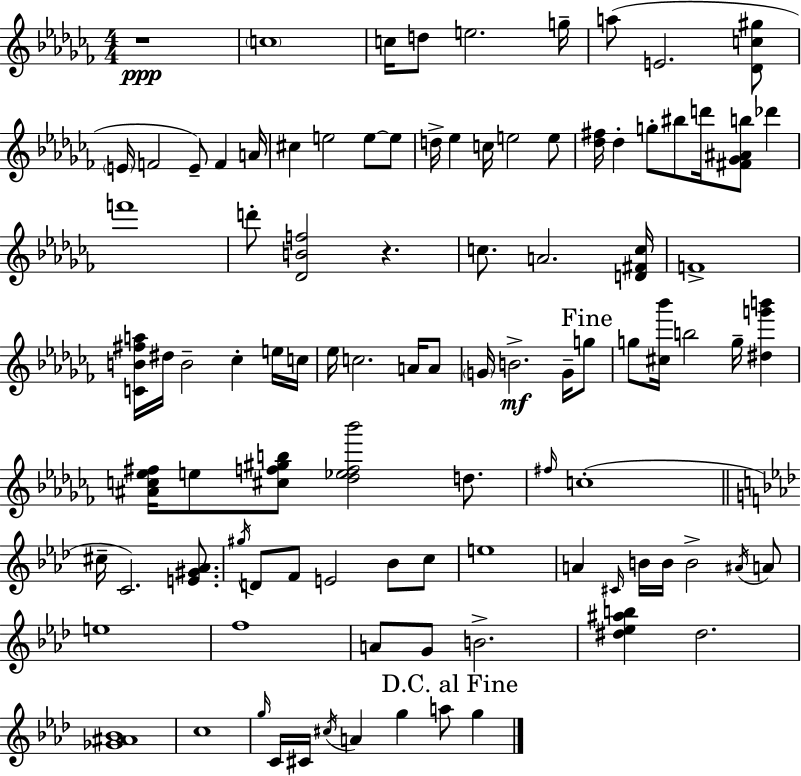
R/w C5/w C5/s D5/e E5/h. G5/s A5/e E4/h. [Db4,C5,G#5]/e E4/s F4/h E4/e F4/q A4/s C#5/q E5/h E5/e E5/e D5/s Eb5/q C5/s E5/h E5/e [Db5,F#5]/s Db5/q G5/e B#5/e D6/s [F#4,Gb4,A#4,B5]/e Db6/q F6/w D6/e [Db4,B4,F5]/h R/q. C5/e. A4/h. [D4,F#4,C5]/s F4/w [C4,B4,F#5,A5]/s D#5/s B4/h Cb5/q E5/s C5/s Eb5/s C5/h. A4/s A4/e G4/s B4/h. G4/s G5/e G5/e [C#5,Bb6]/s B5/h G5/s [D#5,G6,B6]/q [A#4,C5,Eb5,F#5]/s E5/e [C#5,F5,G#5,B5]/e [Db5,Eb5,F5,Bb6]/h D5/e. {F#5/s} C5/w C#5/s C4/h. [E4,G#4,Ab4]/e. {G#5/s} D4/e F4/e E4/h Bb4/e C5/e E5/w A4/q {C#4/s} B4/s B4/s B4/h {A#4/s} A4/e E5/w F5/w A4/e G4/e B4/h. [D#5,Eb5,A#5,B5]/q D#5/h. [Gb4,A#4,Bb4]/w C5/w {G5/s} C4/s C#4/s {C#5/s} A4/q G5/q A5/e G5/q